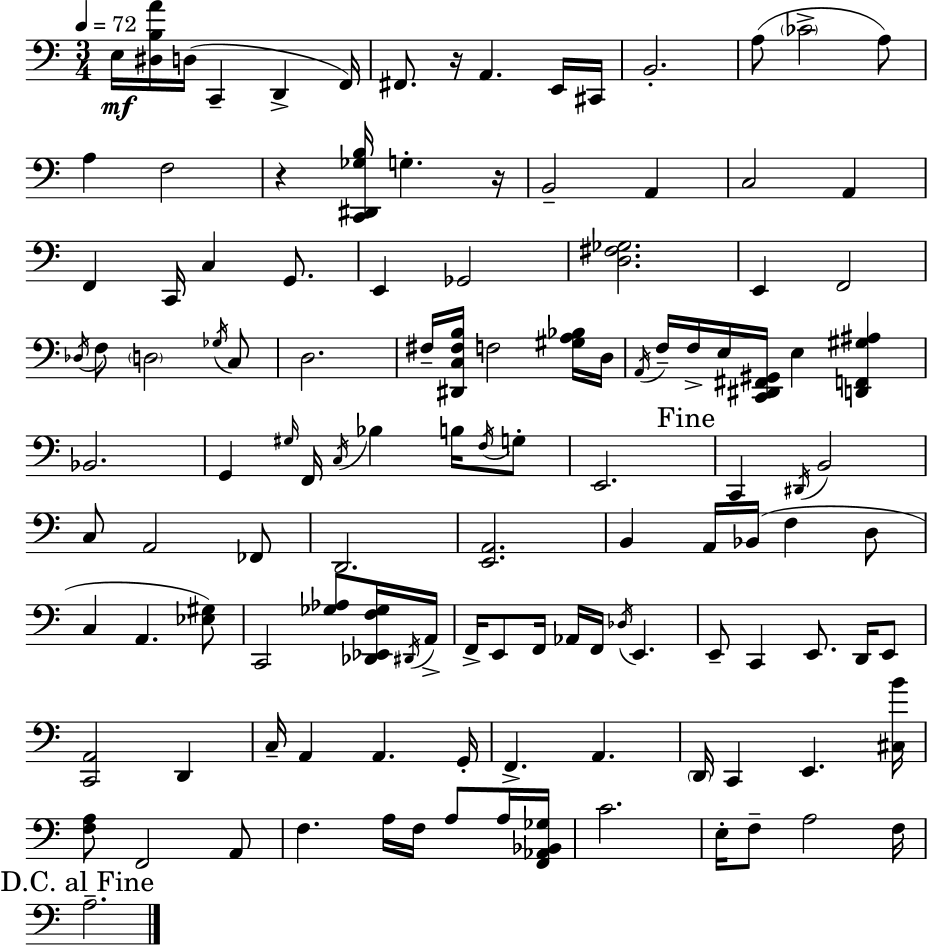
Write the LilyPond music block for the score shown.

{
  \clef bass
  \numericTimeSignature
  \time 3/4
  \key a \minor
  \tempo 4 = 72
  e16\mf <dis b a'>16 d16( c,4-- d,4-> f,16) | fis,8. r16 a,4. e,16 cis,16 | b,2.-. | a8( \parenthesize ces'2-> a8) | \break a4 f2 | r4 <c, dis, ges b>16 g4.-. r16 | b,2-- a,4 | c2 a,4 | \break f,4 c,16 c4 g,8. | e,4 ges,2 | <d fis ges>2. | e,4 f,2 | \break \acciaccatura { des16 } f8 \parenthesize d2 \acciaccatura { ges16 } c8 | d2. | fis16-- <dis, c fis b>16 f2 <gis a bes>16 d16 | \acciaccatura { a,16 } f16-- f16-> e16 <c, dis, fis, gis,>16 e4 <d, f, gis ais>4 | \break bes,2. | g,4 \grace { gis16 } f,16 \acciaccatura { c16 } bes4 b16 \acciaccatura { f16 } g8-. | e,2. | \once \override Score.RehearsalMark.break-visibility = #begin-of-line-invisible \once \override Score.RehearsalMark.self-alignment-X = #RIGHT \mark "Fine" c,4 \acciaccatura { dis,16 } b,2 | \break c8 a,2 fes,8 | d,2. | <e, a,>2. | b,4 a,16 bes,16( f4 d8 | \break c4 a,4. <ees gis>8) | c,2 <ges aes>8 <des, ees, f ges>16 \acciaccatura { dis,16 } a,16-> | f,16-> e,8 f,16 aes,16 f,16 \acciaccatura { des16 } e,4. | e,8-- c,4 e,8. d,16 e,8 | \break <c, a,>2 d,4 | c16-- a,4 a,4. g,16-. | f,4.-> a,4. | \parenthesize d,16 c,4 e,4. <cis b'>16 | \break <f a>8 f,2 a,8 | f4. a16 f16 a8 a16 <f, aes, bes, ges>16 | c'2. | e16-. f8-- a2 f16 | \break a2.-- | \once \override Score.RehearsalMark.break-visibility = #begin-of-line-invisible \once \override Score.RehearsalMark.self-alignment-X = #RIGHT \mark "D.C. al Fine" \bar "|."
}